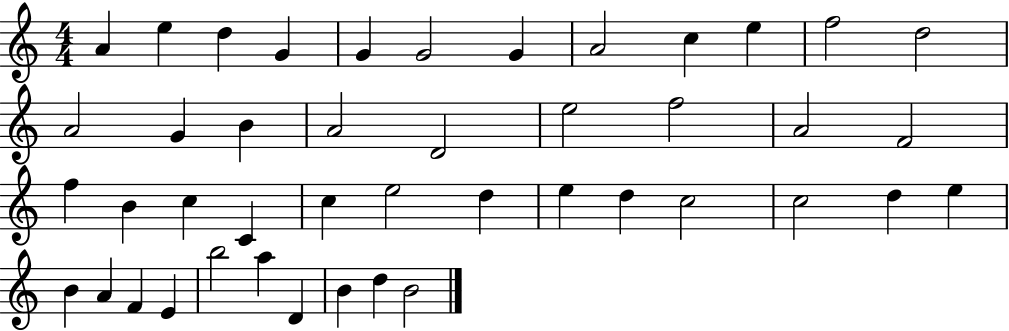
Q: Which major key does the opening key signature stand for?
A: C major